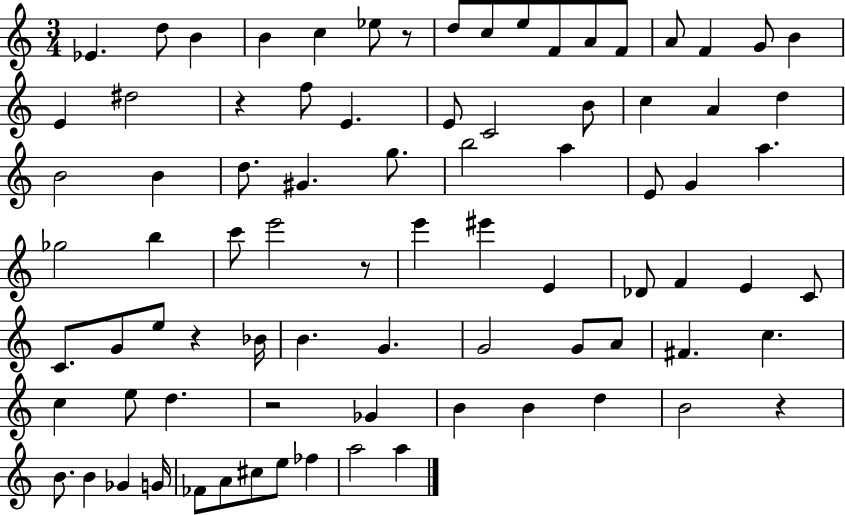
Eb4/q. D5/e B4/q B4/q C5/q Eb5/e R/e D5/e C5/e E5/e F4/e A4/e F4/e A4/e F4/q G4/e B4/q E4/q D#5/h R/q F5/e E4/q. E4/e C4/h B4/e C5/q A4/q D5/q B4/h B4/q D5/e. G#4/q. G5/e. B5/h A5/q E4/e G4/q A5/q. Gb5/h B5/q C6/e E6/h R/e E6/q E#6/q E4/q Db4/e F4/q E4/q C4/e C4/e. G4/e E5/e R/q Bb4/s B4/q. G4/q. G4/h G4/e A4/e F#4/q. C5/q. C5/q E5/e D5/q. R/h Gb4/q B4/q B4/q D5/q B4/h R/q B4/e. B4/q Gb4/q G4/s Fb4/e A4/e C#5/e E5/e Fb5/q A5/h A5/q